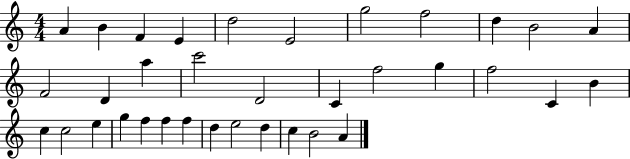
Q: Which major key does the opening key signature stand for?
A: C major